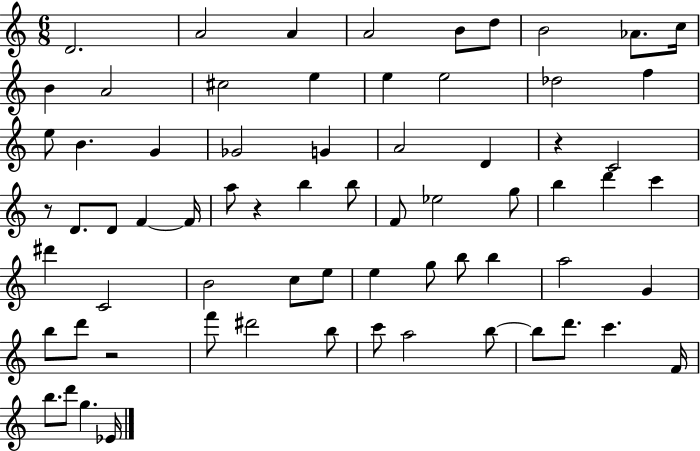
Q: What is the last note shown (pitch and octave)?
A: Eb4